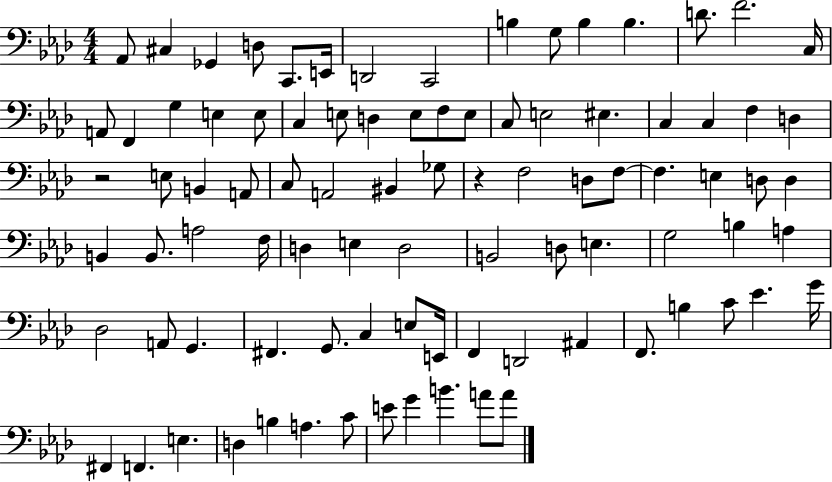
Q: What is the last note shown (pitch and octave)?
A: A4